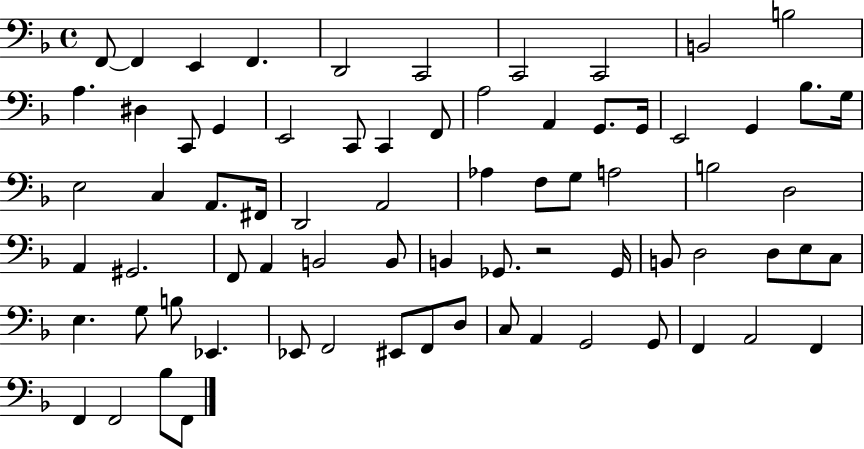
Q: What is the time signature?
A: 4/4